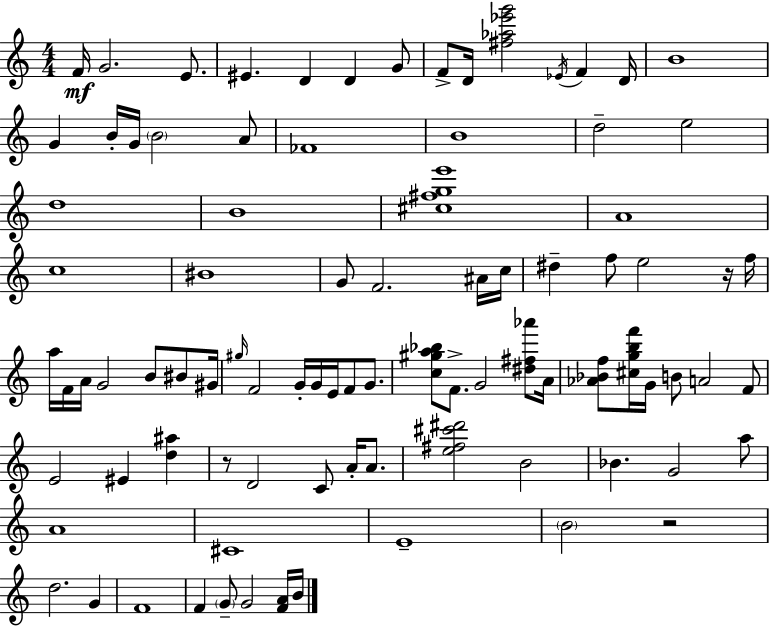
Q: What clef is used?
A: treble